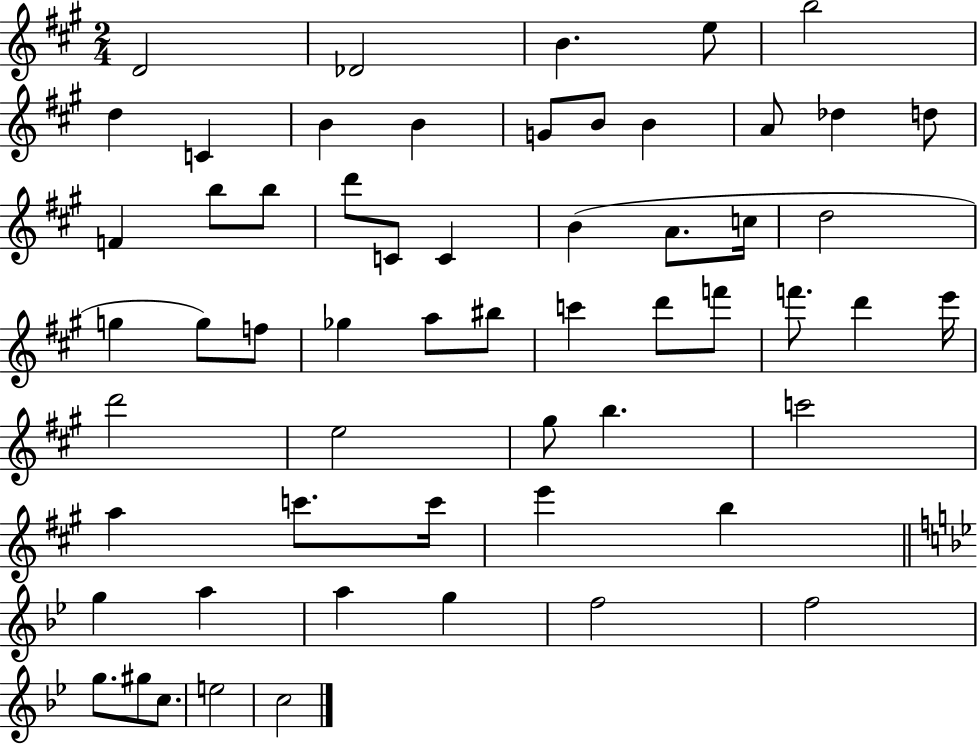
X:1
T:
M:2/4
L:1/8
K:A
D4 | _D4 | B3 e | b4 |
d2 =C2 | B2 B2 | =G B B2 | A _d2 =d |
=F2 b b | d' =C =C2 | (B2 A3/2 =c/2 | d4 |
=g2 =g) =f | _g2 a ^b | =c'2 d' =f' | =f'3/2 d'2 e'/2 |
d'4 | e4 | g b3 | =c'4 |
a2 =c'3/2 =c'/2 | e'2 b2 ||
K:Bb
g2 a2 | a2 g2 | f4 | f4 |
g3/2 ^g c3/2 | =e4 | c4 |]